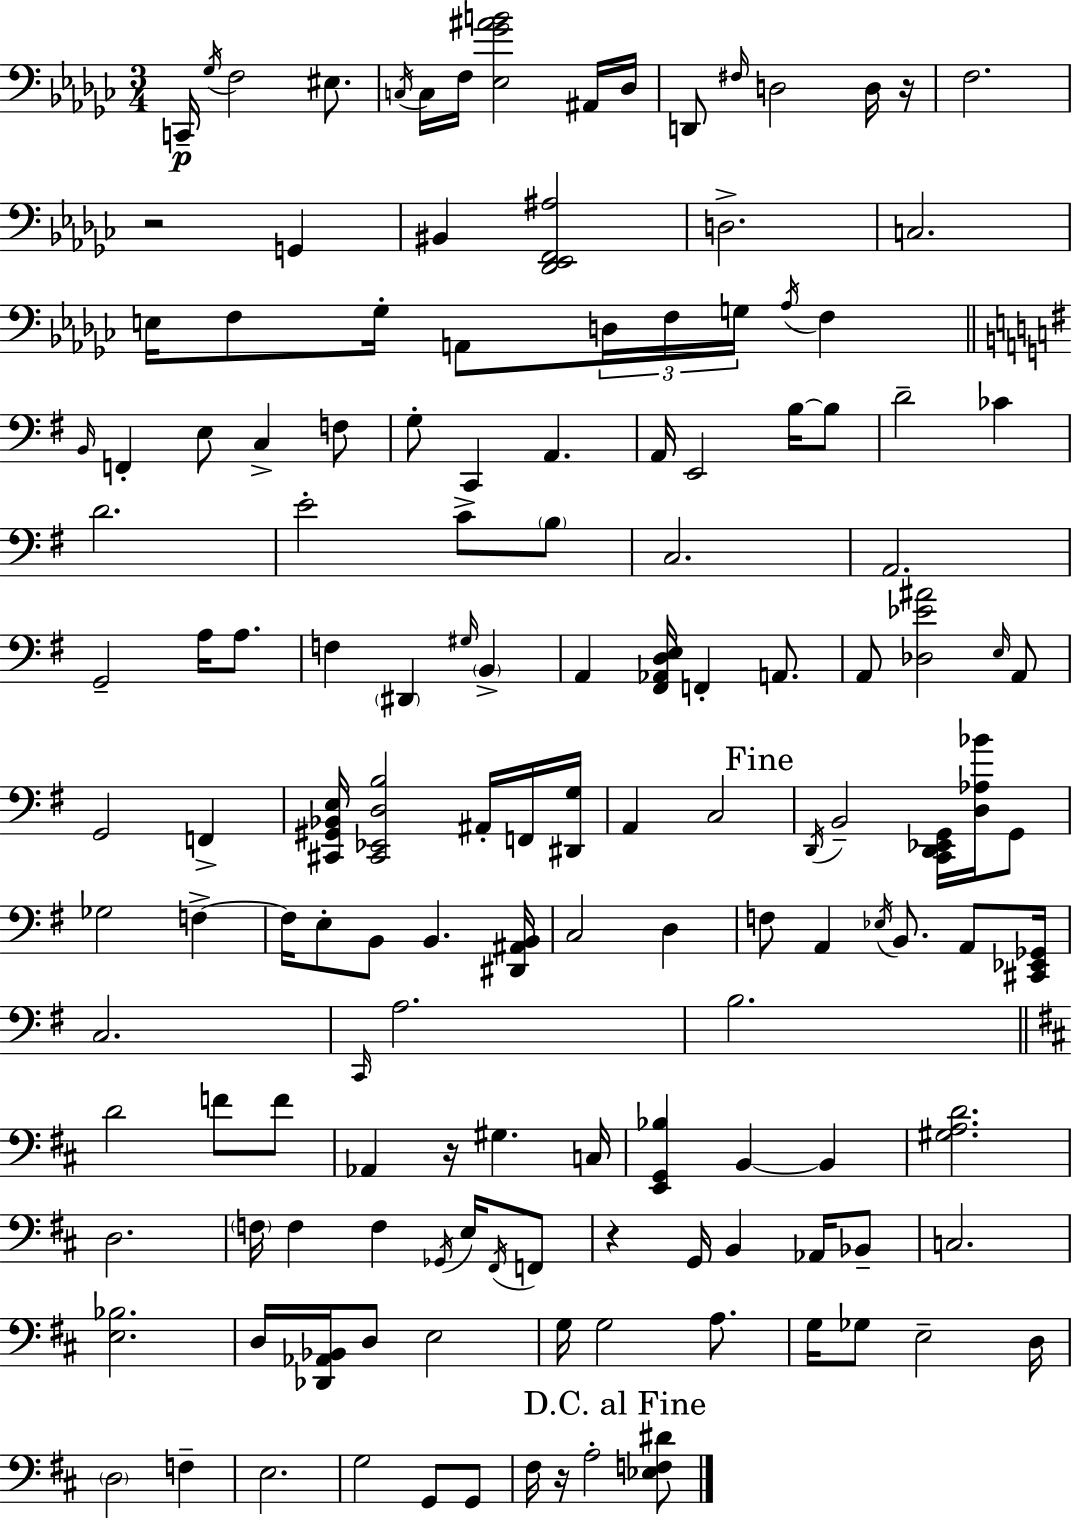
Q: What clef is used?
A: bass